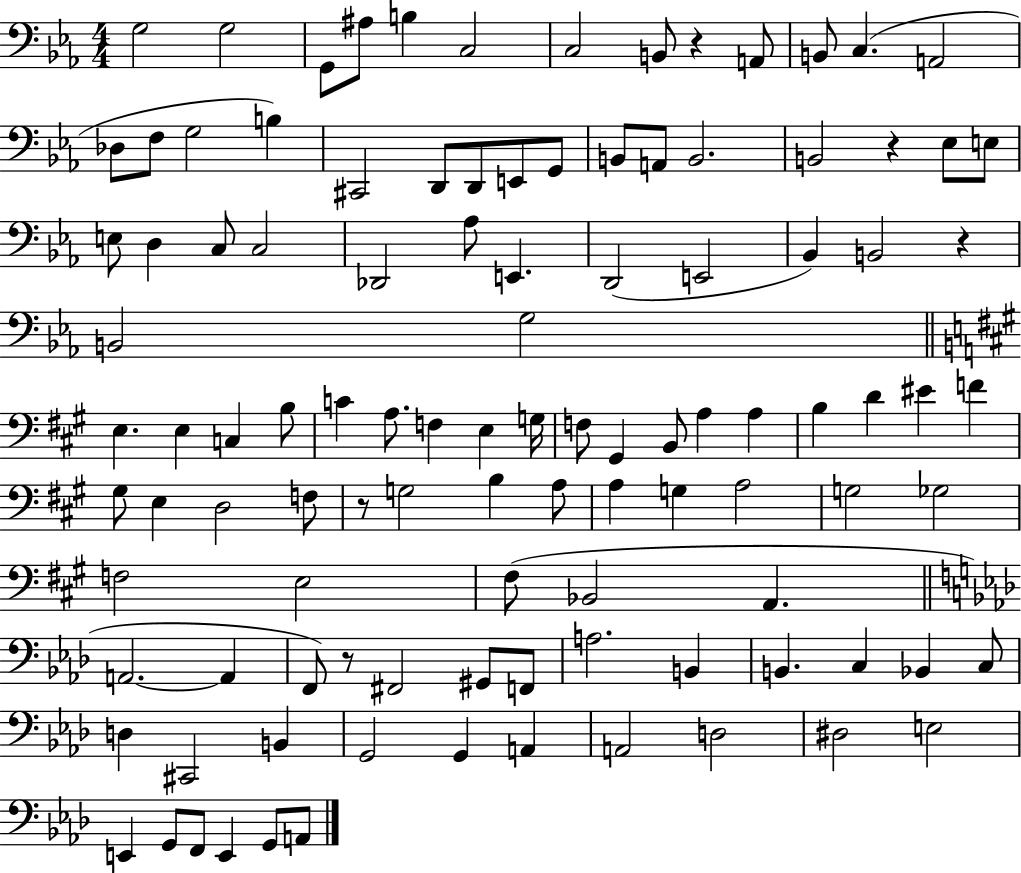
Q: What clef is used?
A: bass